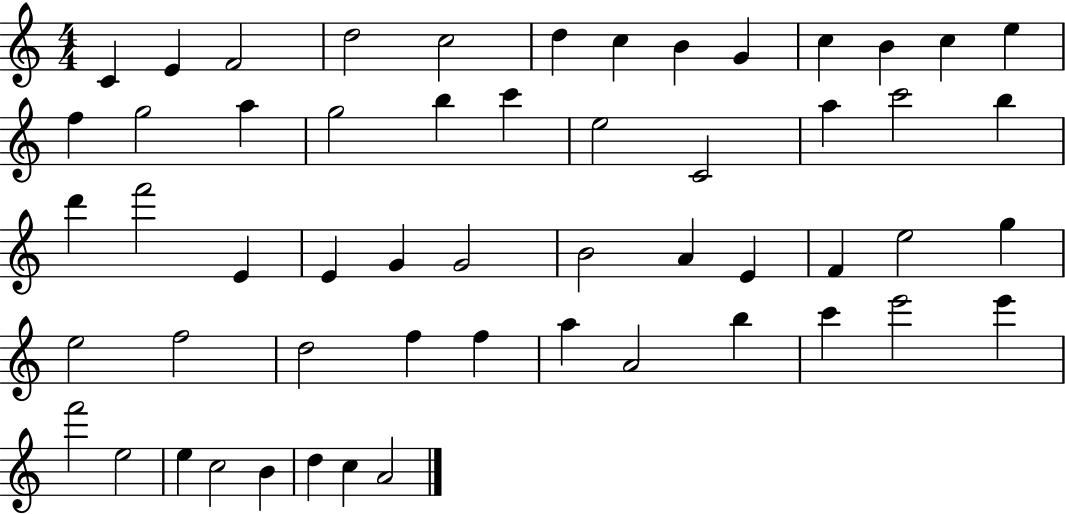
{
  \clef treble
  \numericTimeSignature
  \time 4/4
  \key c \major
  c'4 e'4 f'2 | d''2 c''2 | d''4 c''4 b'4 g'4 | c''4 b'4 c''4 e''4 | \break f''4 g''2 a''4 | g''2 b''4 c'''4 | e''2 c'2 | a''4 c'''2 b''4 | \break d'''4 f'''2 e'4 | e'4 g'4 g'2 | b'2 a'4 e'4 | f'4 e''2 g''4 | \break e''2 f''2 | d''2 f''4 f''4 | a''4 a'2 b''4 | c'''4 e'''2 e'''4 | \break f'''2 e''2 | e''4 c''2 b'4 | d''4 c''4 a'2 | \bar "|."
}